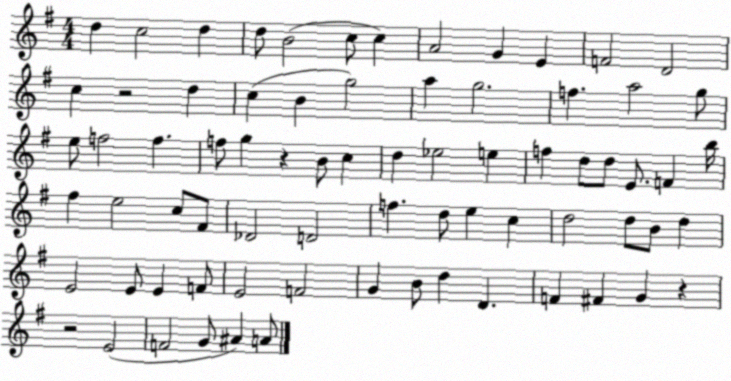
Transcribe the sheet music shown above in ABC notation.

X:1
T:
M:4/4
L:1/8
K:G
d2 c4 d2 | d (B4 c c2) | A4 G2 E2 | =F4 D4 |
c2 z4 d2 | (c2 B2 g4) | a2 g6 | =f3 a4 g |
e =f4 =f3 | =f g2 z2 B c2 | d2 _e4 =e2 | =f2 d d E3/2 =F2 b/2 |
f2 e4 c F | _D4 =D4 | =f3 d e2 c2 | d4 d B d2 |
E4 E E2 =F | E4 =F4 | G2 B d2 D3 | =F2 ^F2 G2 z2 |
z4 (E4 | =F4 G ^A2) =A |]